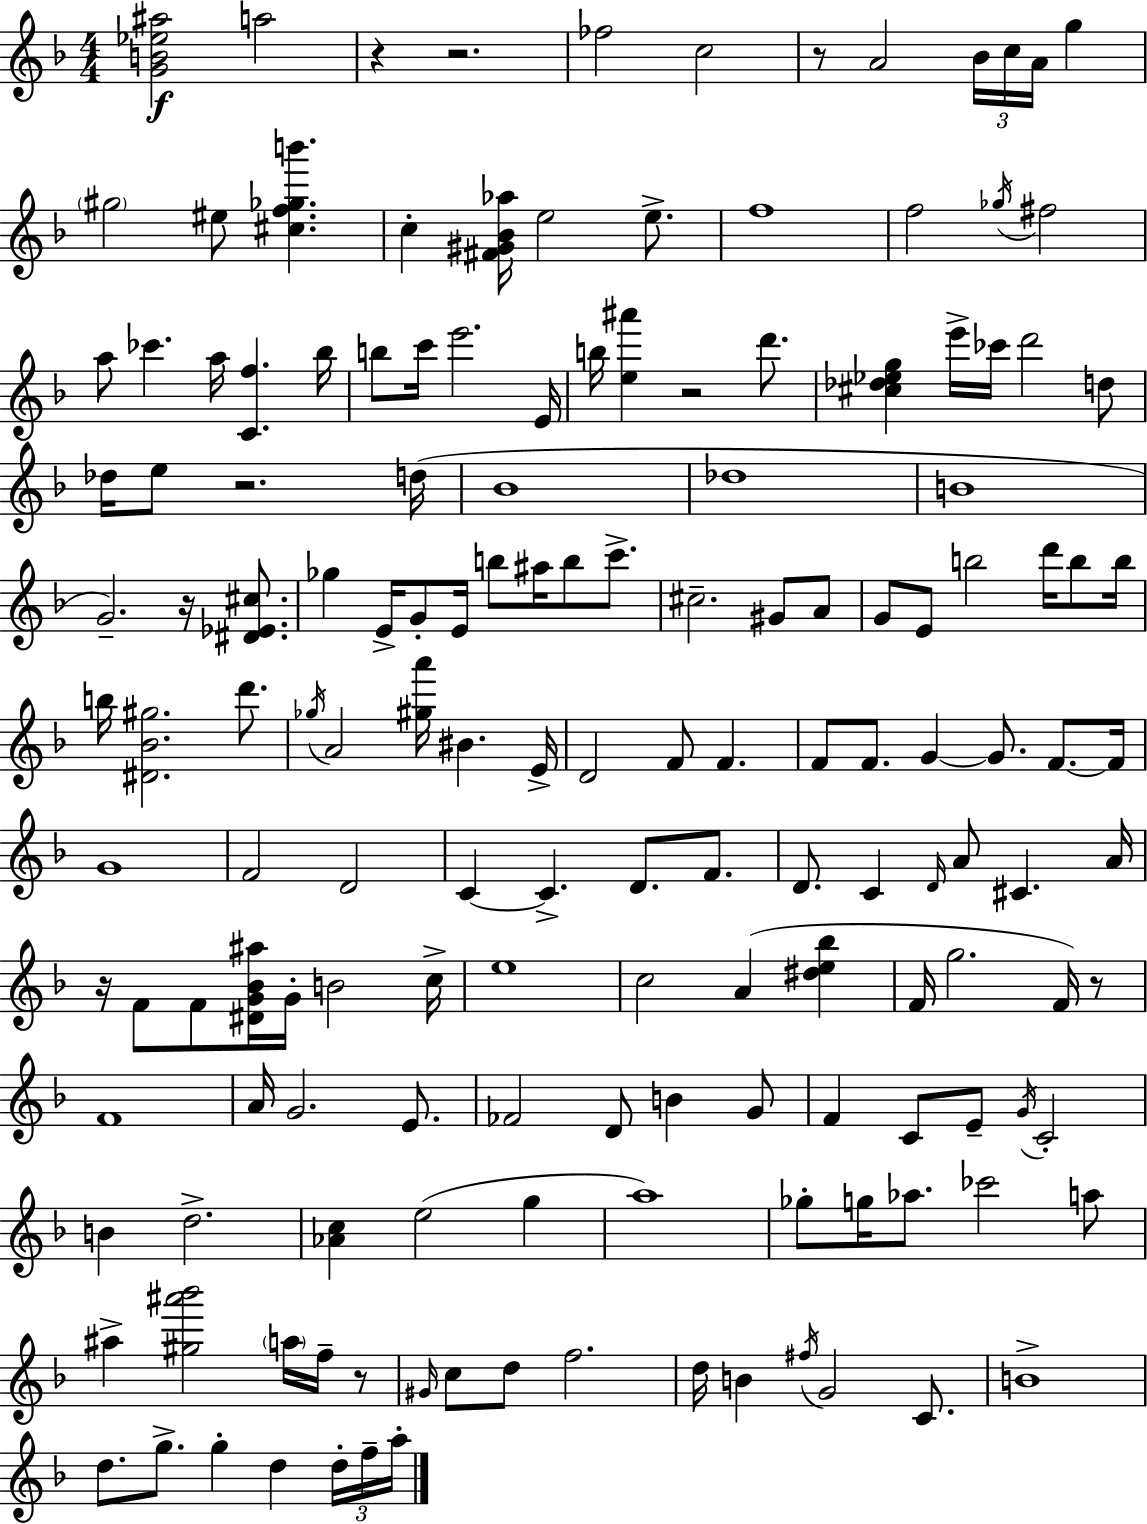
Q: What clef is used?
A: treble